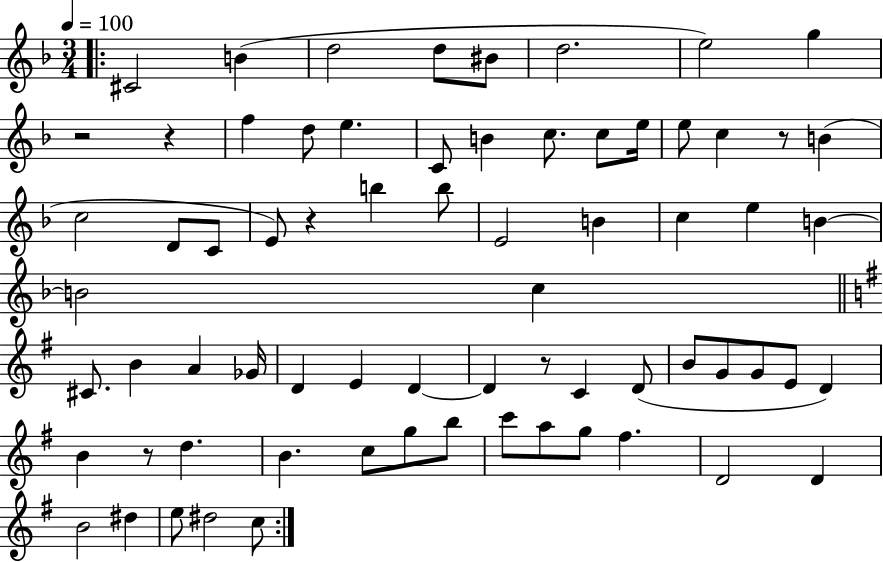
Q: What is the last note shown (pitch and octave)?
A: C5